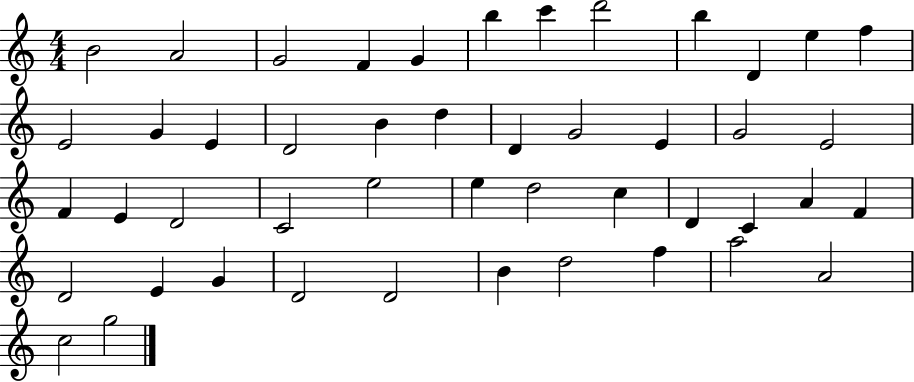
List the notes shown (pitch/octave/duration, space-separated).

B4/h A4/h G4/h F4/q G4/q B5/q C6/q D6/h B5/q D4/q E5/q F5/q E4/h G4/q E4/q D4/h B4/q D5/q D4/q G4/h E4/q G4/h E4/h F4/q E4/q D4/h C4/h E5/h E5/q D5/h C5/q D4/q C4/q A4/q F4/q D4/h E4/q G4/q D4/h D4/h B4/q D5/h F5/q A5/h A4/h C5/h G5/h